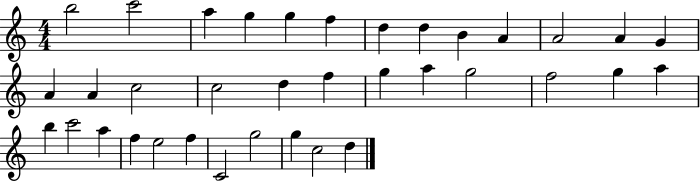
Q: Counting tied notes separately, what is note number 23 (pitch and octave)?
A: F5